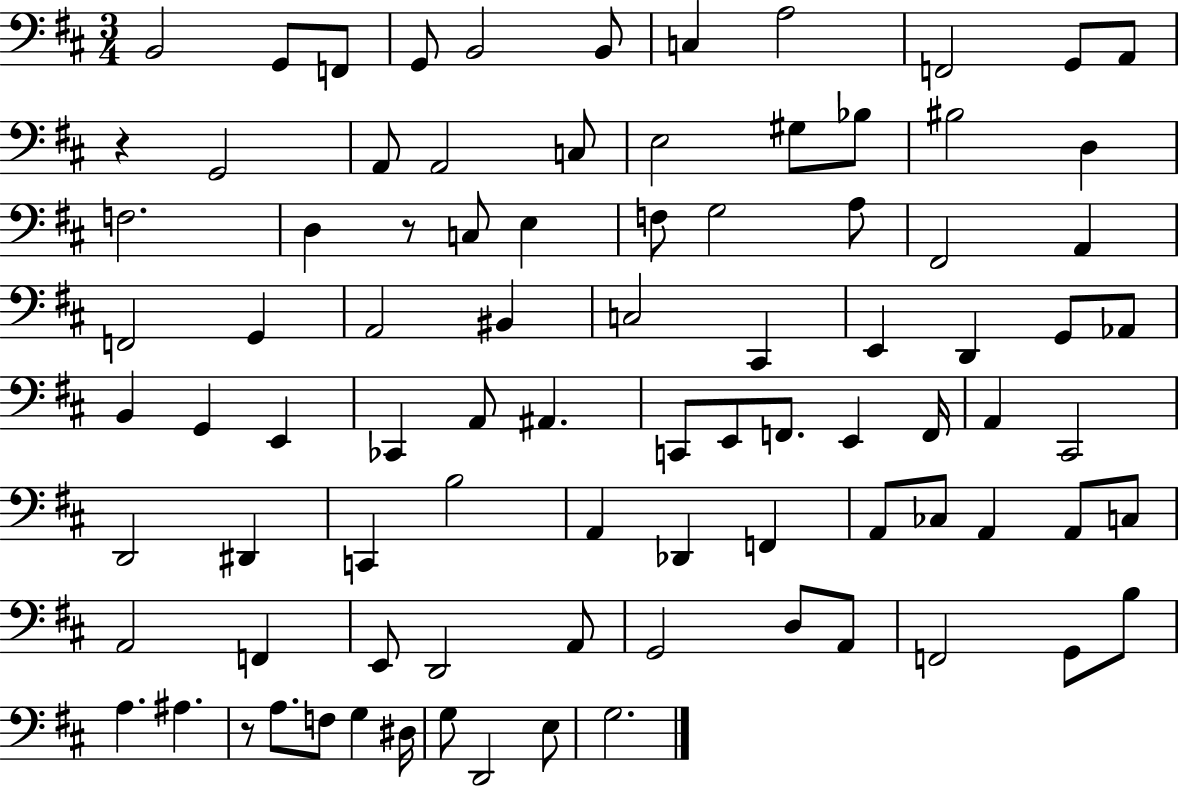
B2/h G2/e F2/e G2/e B2/h B2/e C3/q A3/h F2/h G2/e A2/e R/q G2/h A2/e A2/h C3/e E3/h G#3/e Bb3/e B#3/h D3/q F3/h. D3/q R/e C3/e E3/q F3/e G3/h A3/e F#2/h A2/q F2/h G2/q A2/h B#2/q C3/h C#2/q E2/q D2/q G2/e Ab2/e B2/q G2/q E2/q Cb2/q A2/e A#2/q. C2/e E2/e F2/e. E2/q F2/s A2/q C#2/h D2/h D#2/q C2/q B3/h A2/q Db2/q F2/q A2/e Cb3/e A2/q A2/e C3/e A2/h F2/q E2/e D2/h A2/e G2/h D3/e A2/e F2/h G2/e B3/e A3/q. A#3/q. R/e A3/e. F3/e G3/q D#3/s G3/e D2/h E3/e G3/h.